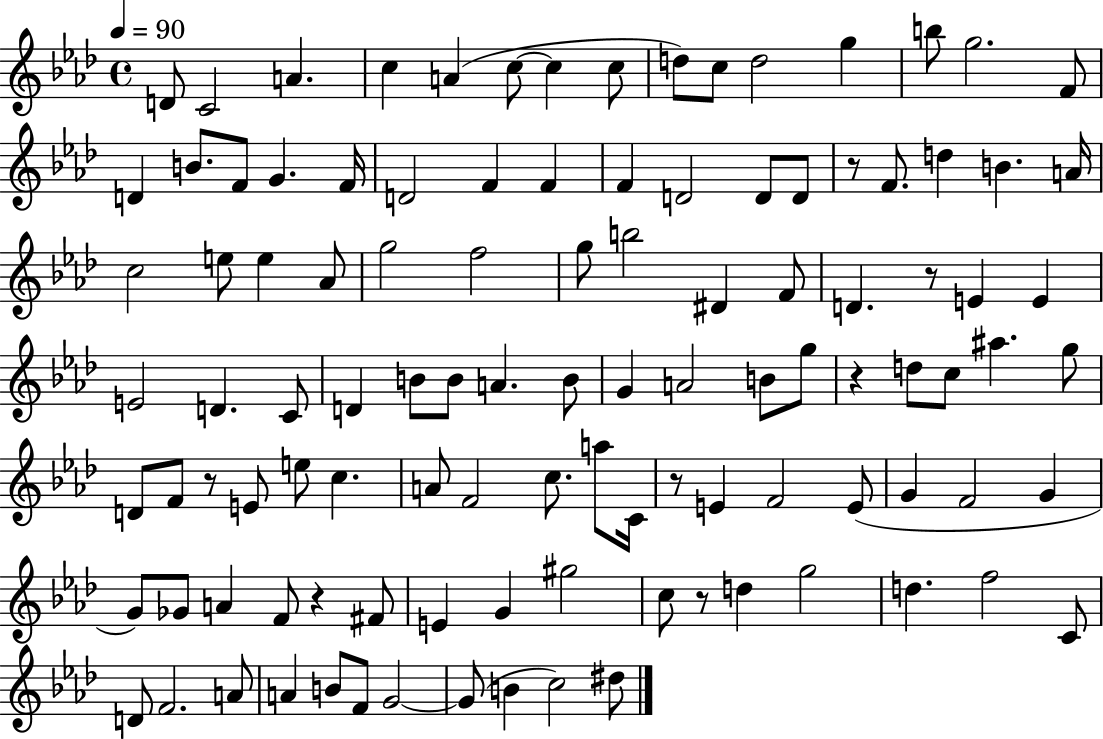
D4/e C4/h A4/q. C5/q A4/q C5/e C5/q C5/e D5/e C5/e D5/h G5/q B5/e G5/h. F4/e D4/q B4/e. F4/e G4/q. F4/s D4/h F4/q F4/q F4/q D4/h D4/e D4/e R/e F4/e. D5/q B4/q. A4/s C5/h E5/e E5/q Ab4/e G5/h F5/h G5/e B5/h D#4/q F4/e D4/q. R/e E4/q E4/q E4/h D4/q. C4/e D4/q B4/e B4/e A4/q. B4/e G4/q A4/h B4/e G5/e R/q D5/e C5/e A#5/q. G5/e D4/e F4/e R/e E4/e E5/e C5/q. A4/e F4/h C5/e. A5/e C4/s R/e E4/q F4/h E4/e G4/q F4/h G4/q G4/e Gb4/e A4/q F4/e R/q F#4/e E4/q G4/q G#5/h C5/e R/e D5/q G5/h D5/q. F5/h C4/e D4/e F4/h. A4/e A4/q B4/e F4/e G4/h G4/e B4/q C5/h D#5/e